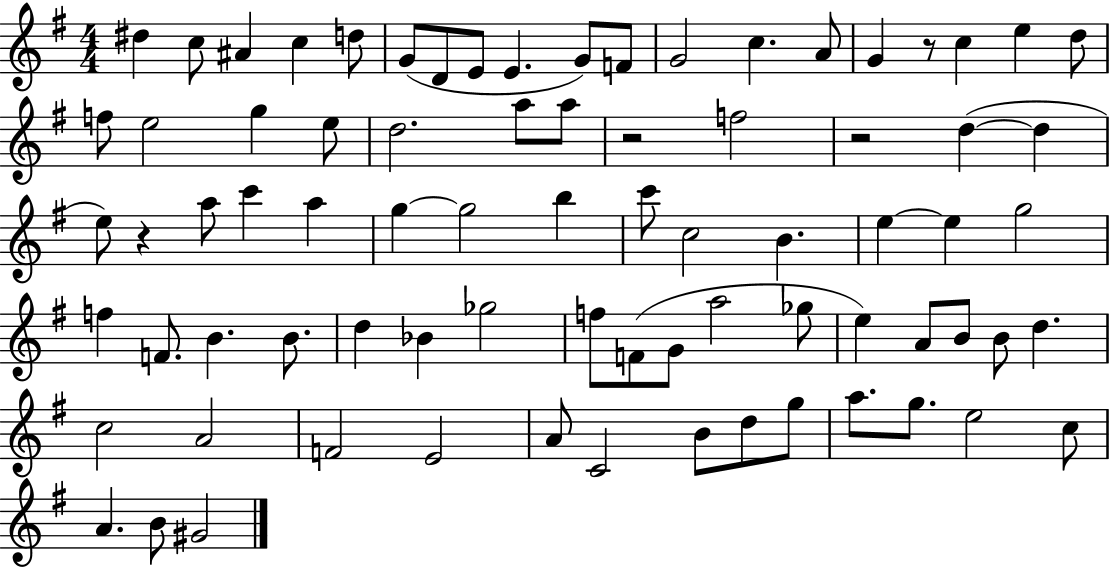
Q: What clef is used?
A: treble